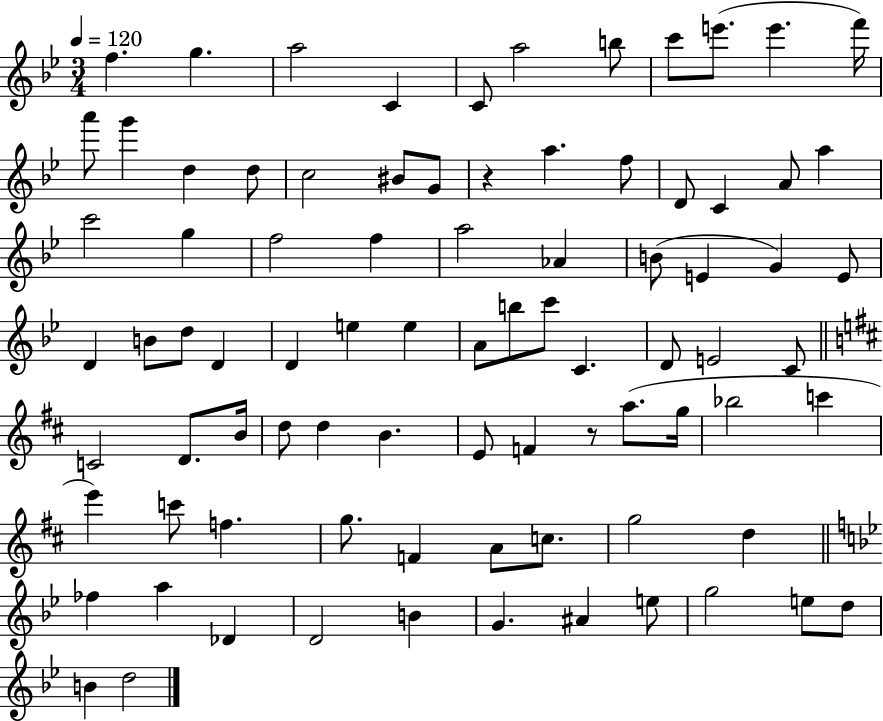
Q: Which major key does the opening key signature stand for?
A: Bb major